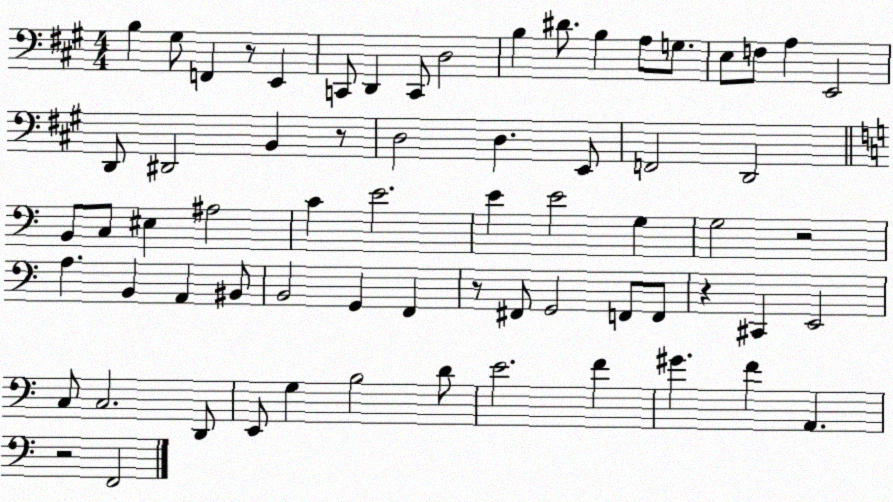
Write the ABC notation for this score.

X:1
T:
M:4/4
L:1/8
K:A clef=bass
B,2 G, =F,,2 z E,,2 | =C,, D,,2 =C,, D,4 | B,2 ^D3/2 B,2 A, =G,3/2 | E, =F, A,2 E,,4 |
D,, ^D,,4 B,,2 z | D,4 D,3 E,, | =F,,4 D,,4 ||
K:C clef=bass
B,, C, ^E,2 ^A,4 | C2 E6 | E2 E4 G,2 | G,4 z4 |
A,3 B,,2 A,,2 ^B,, | B,,4 G,,2 F,,2 | z ^F,, G,,4 =F,, =F,, | z2 ^C,,2 E,,4 |
C, C,6 D,, | E,, G,2 B,4 D | E6 F2 | ^G3 F2 A,,3 |
z4 F,,4 |]